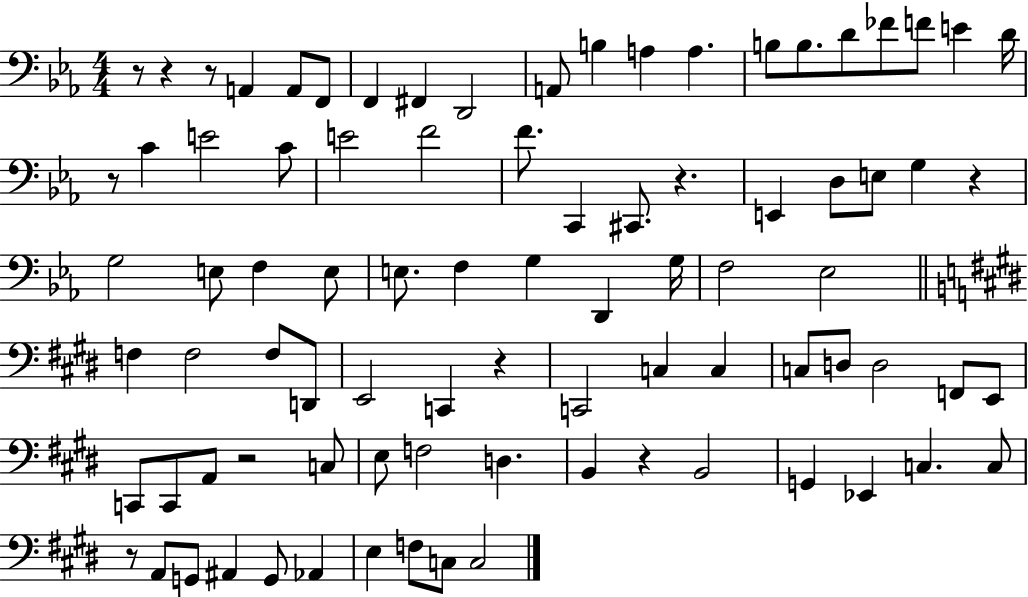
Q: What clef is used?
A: bass